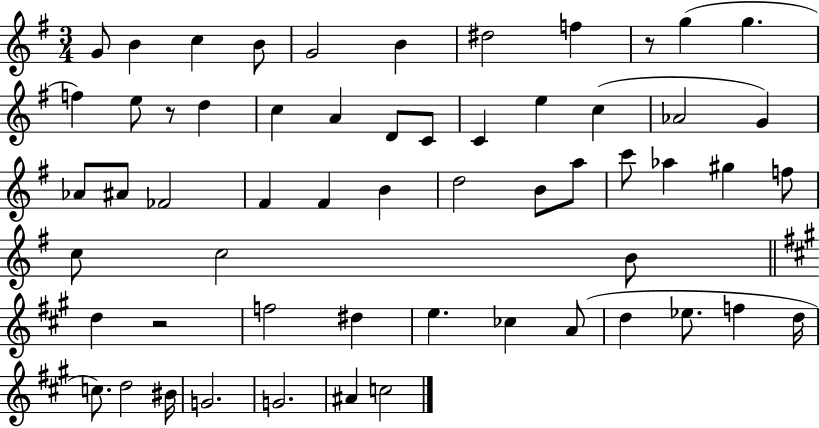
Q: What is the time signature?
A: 3/4